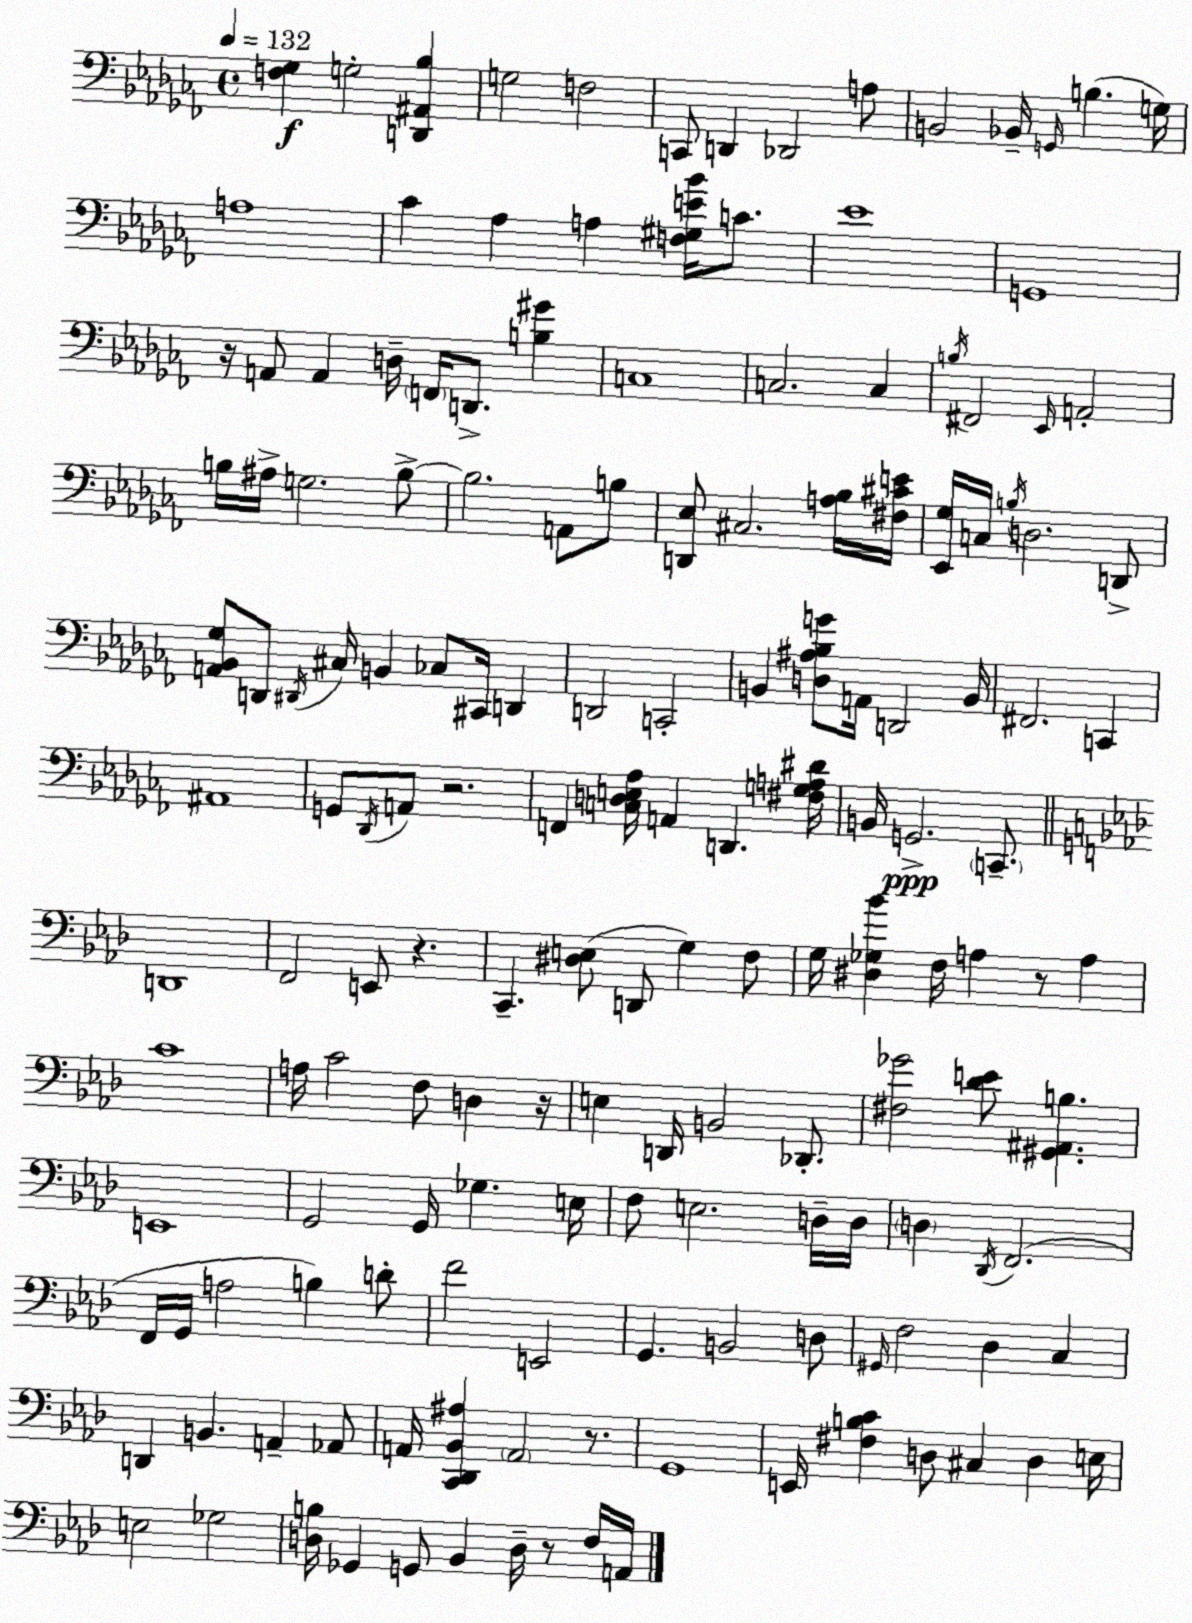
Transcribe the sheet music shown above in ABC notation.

X:1
T:
M:C
L:1/8
Q:1/4=132
K:Abm clef=bass
!f![=F,G,]2 .=G,4 [=D,,^A,,B,]2 | =G,4 =F,4 | =C,, =D,,2 _D,,4 =A, | =B,,4 !tenuto!_B,,/2 {=G,,/2} (=B,3 =G,/2) |
=A,8 | C2 A,2 =A,2 [=F,^G,=EB]/2 =C3/2 | E8 | =G,,8 |
z/2 =A,, =A,,2 !tenuto!=D,/2 =F,,/2 !accent!=D,,3/2 [=B,^G]2 | =C,8 | =C,6 =C,2 | {/=B,/2} ^F,,4 {E,,/2} .=A,,4 |
=B,/2 !accent!^A,/2 =G,6 !accent!=B,- | =B,6 =A,, =B, | [=D,,E,] ^C,6 [=A,B,]/2 [^F,^C=E]/2 | [E,,G,]/2 =C,/2 {/=B,/2} =D,6 !accent!=D,, |
[=A,,B,,G,] =D,, {/^D,,/2} ^C,/2 =B,,2 _C, ^C,,/2 =D,,2 | =D,,4 .=C,,4 | =B,,2 [=D,^A,_B,=G] =A,,/2 =D,,4 =B,,/2 | ^F,,6 =C,,2 |
^A,,8 | =G,, {/D,,/2} =A,, z6 | =F,,2 [=C,=D,=E,A,]/2 =A,,2 =D,,3 [^F,=G,=A,^D]/2 | =B,,/2 !ppp!!accent!=G,,6 !tenuto!=C,,3/2 ||
K:Fm clef=bass
=D,,8 | F,,4 =E,, z3 | !tenuto!C,,3 ([^D,=E,] =D,, G,2) F, | G,/2 [^D,_G,B]2 F,/2 =A,2 z =A,2 |
C8 | =A,/2 C4 F, =D,2 z/2 | =E,2 =D,,/2 =B,,4 ._D,,3/2 | [^F,_G]4 [D=E] [^G,,^A,,=B,]3 |
=E,,8 | G,,4 G,,/2 _G,3 =E,/2 | F, =E,6 !tenuto!=D,/2 =D,/2 | =D,2 {/_D,,/2} (F,,6 |
F,,/2 G,,/2 =A,4 =B,2) .=D | F4 =E,,4 | G,,3 =B,,4 =D, | {^G,,/2} F,4 D,2 C,2 |
=D,,2 =B,,3 !tenuto!=A,,2 _A,, | =A,,/2 [C,,D,,B,,^A,]2 =A,,4 z3/2 | G,,8 | =E,,/2 [^F,=B,C]2 =D, ^C,2 =D,2 =E,/2 |
=E,4 _G,4 | [=D,=B,]/2 _G,,2 =G,, _B,,2 !tenuto!=D,/2 z F,/2 =A,,/2 |]